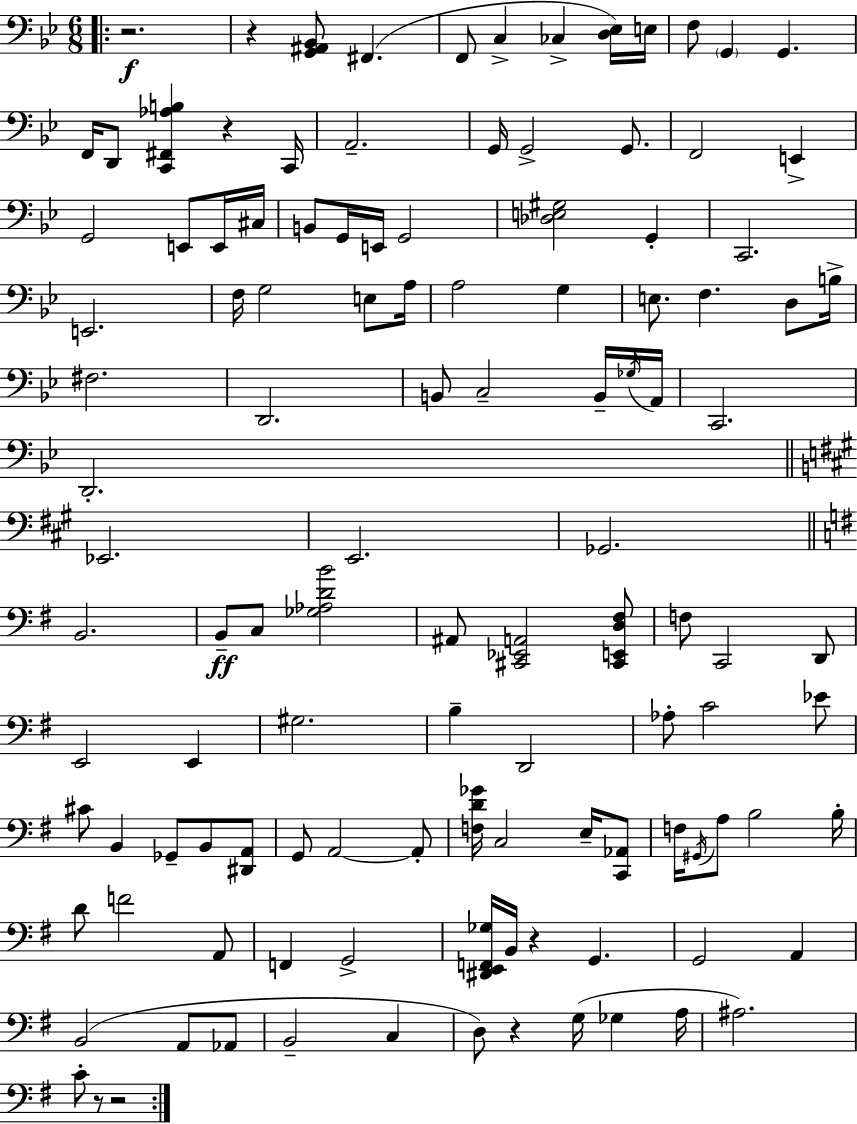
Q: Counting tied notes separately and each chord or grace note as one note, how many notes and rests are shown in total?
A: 117